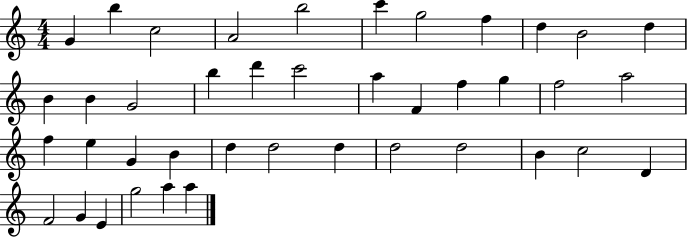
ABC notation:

X:1
T:
M:4/4
L:1/8
K:C
G2 b2 c4 | A4 b4 | c'2 g4 f2 | d2 B4 d2 |
B2 B2 G4 | b2 d'2 c'4 | a2 F2 f2 g2 | f4 a4 |
f2 e2 G2 B2 | d2 d4 d2 | d4 d4 | B2 c4 D2 |
F4 G2 E2 | g4 a2 a2 |]